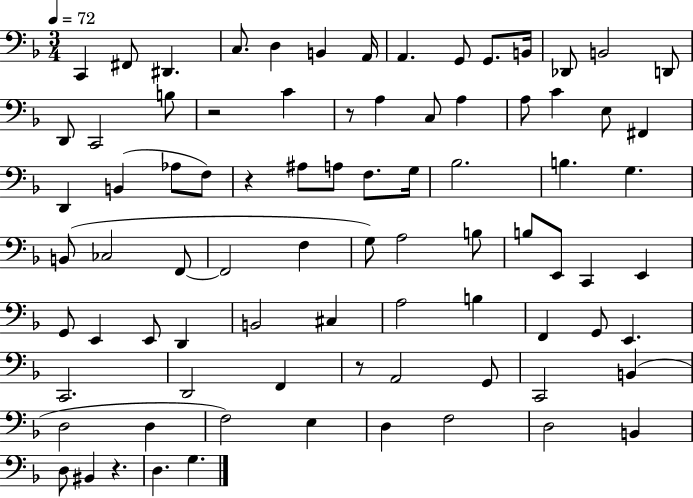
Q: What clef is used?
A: bass